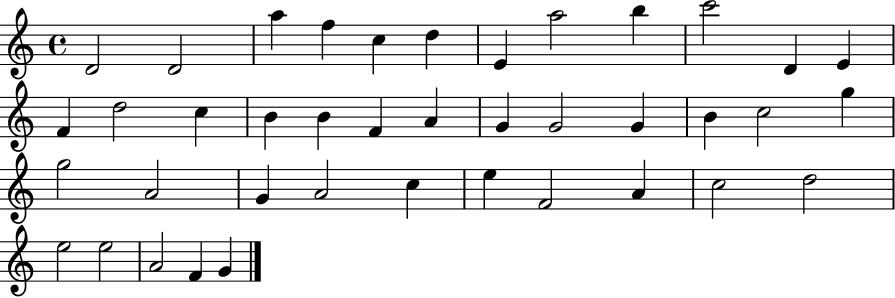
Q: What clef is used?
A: treble